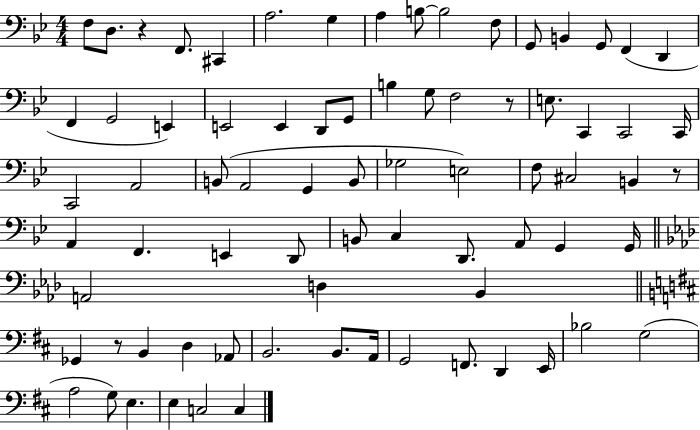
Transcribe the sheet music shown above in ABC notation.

X:1
T:
M:4/4
L:1/8
K:Bb clef=bass
F, D,3/2 z2 F,,3/2 ^C,,2 | A,6 G,2 | A,2 =B,- =B,4 F, | G,, =B,,2 G,, (F,,2 D,,2 |
F,,2 G,,4 =E,,2) | =E,,4 =E,,2 D,, G,, | =B,2 G, F,4 z | =E,3/2 C,,2 C,,4 C,,/2 |
C,,4 A,,4 | (=B,, A,,4 G,,2 =B,, | _G,4 =E,4) | F, ^C,4 =B,,2 z |
A,,2 F,,3 =E,,2 D,, | =B,, C,2 D,,3/2 A,, G,,2 G,,/2 ||
K:Fm clef=bass
=A,,4 =D,2 B,,2 ||
K:Bm clef=bass
_G,,2 z B,,2 D,2 _A,, | B,,6 B,,3/2 A,,/2 | G,,4 =F,,3/2 D,,2 E,,/2 | _B,4 (G,4 |
A,4 G,) E,3 | E,2 =C,4 =C,2 |]